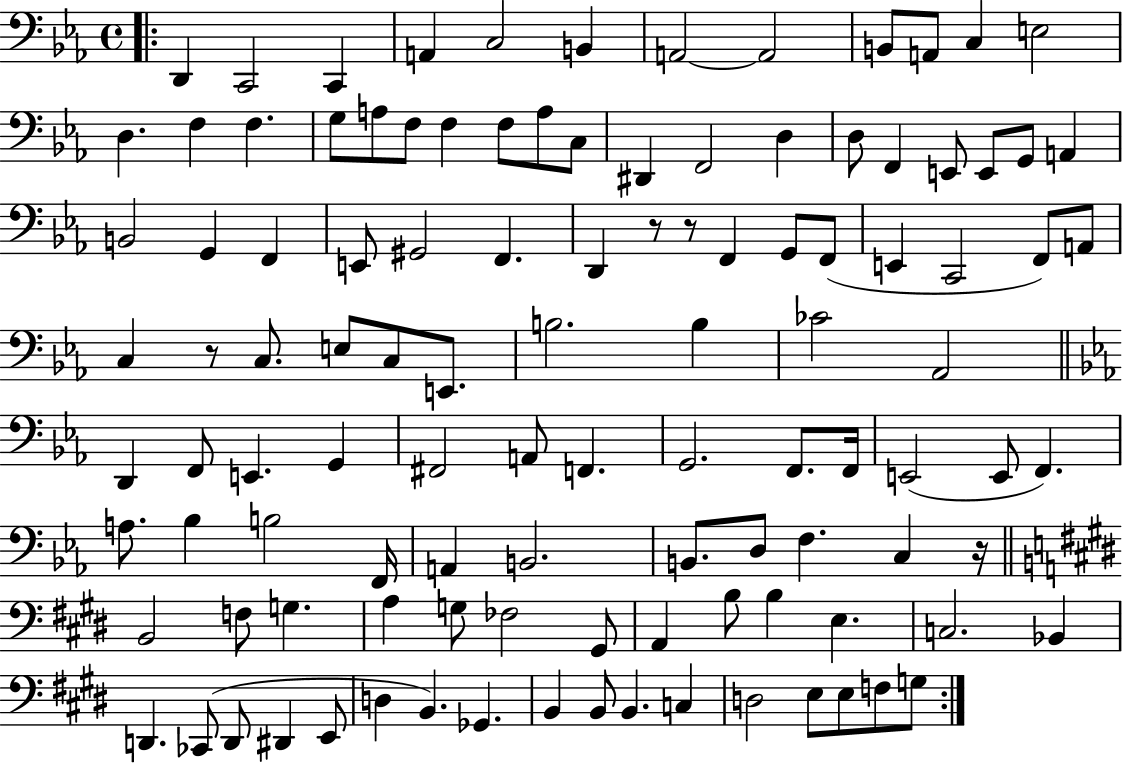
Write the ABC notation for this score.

X:1
T:
M:C
L:1/8
K:Eb clef=bass
|: D,,2 C,,4 C,,2 | =A,,2 C,4 =B,,2 | =A,,4- =A,,4 | =B,, =A,, C,2 =E,4 |
D,3 F,2 F,3 | G, =A, F, F,2 F, =A, C, | ^D,,2 F,,4 =D,2 | D, F,,2 =E,, =E,, G,, =A,,2 |
=B,,4 G,,2 F,,2 | =E,, ^G,,4 F,,3 | D,,2 z z F,,2 G,, (F,, | =E,,2 C,,4 F,,) =A,, |
C,2 z C,3/2 =E, C, =E,,3/2 | =B,6 =B,2 | _C4 A,,4 ||
K:Eb clef=bass
D,,2 F,, =E,,3 G,,2 | ^F,,4 =A,, =F,,3 | G,,6 F,,3/2 F,,/2 | (=E,,4 =E,, F,,3) |
=A,3/2 B,2 =B,4 F,,/2 | =A,,2 =B,,6 | =B,,3/2 D, F,3 C,2 z/2 ||
K:E clef=bass
B,,4 =F, =G,3 | A,2 =G, _F,4 ^G,, | A,,2 B, B,2 E,3 | =C,6 _B,,2 |
=D,,3 (_C,, =D,, ^D,,2 E,, | =D,2 B,,3) _G,,3 | B,,2 B,, B,,3 =C,2 | =D,4 E, E, =F, =G, :|